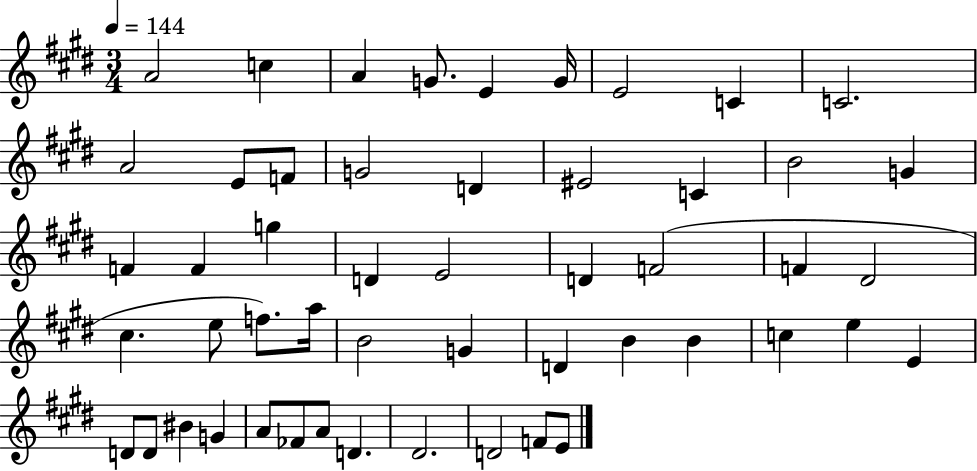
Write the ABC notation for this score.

X:1
T:
M:3/4
L:1/8
Q:1/4=144
K:E
A4 =c2 | A2 =G3/2 E2 =G/2 | E4 =C2 | =C6 |
A4 E =F | =G4 =D2 | ^E4 =C2 | B4 =G2 |
=F2 =F2 =g2 | =D2 E4 | =D2 (=F4 | =F2 D4 |
c3 e =f3/2) a/2 | B4 =G2 | =D2 B2 B2 | =c2 e2 E2 |
=D =D ^B2 =G2 | A _F A =D3 | D6 | =D4 =F E |]